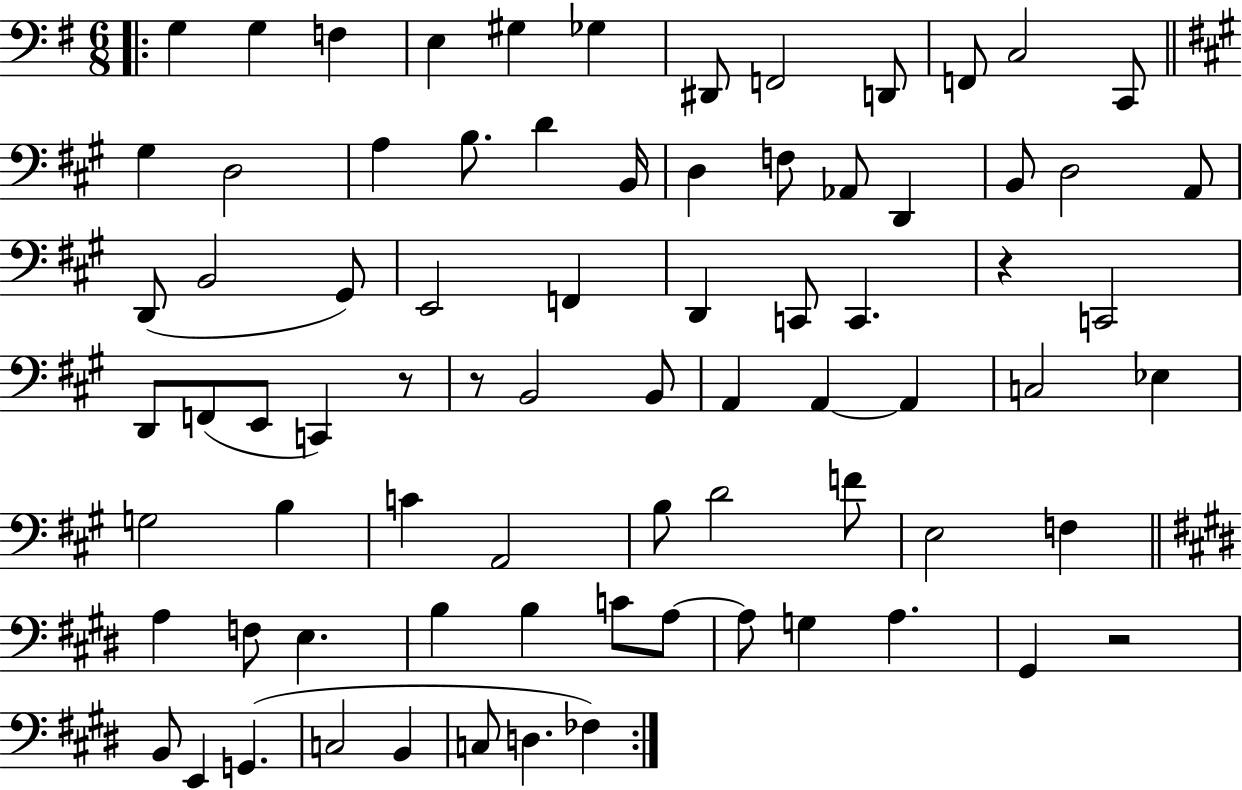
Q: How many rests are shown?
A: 4